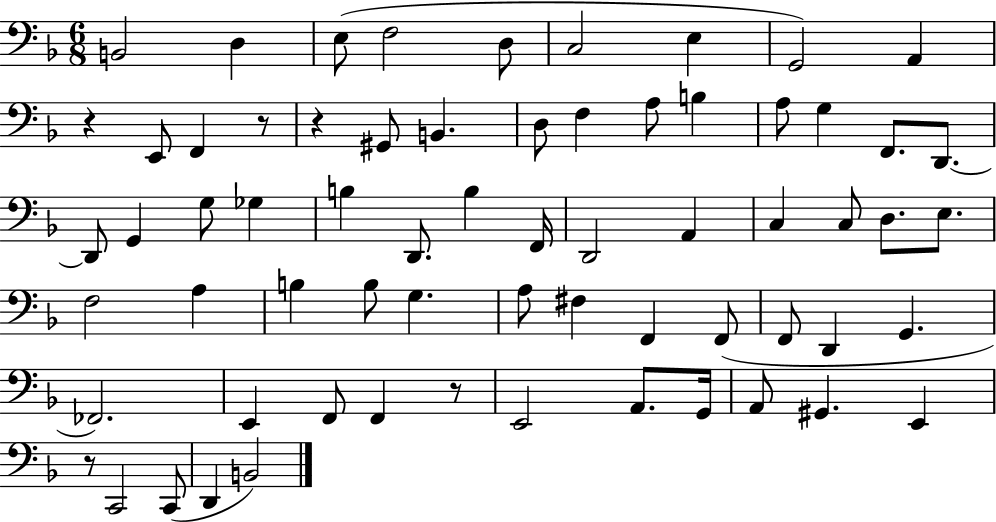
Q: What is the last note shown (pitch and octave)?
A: B2